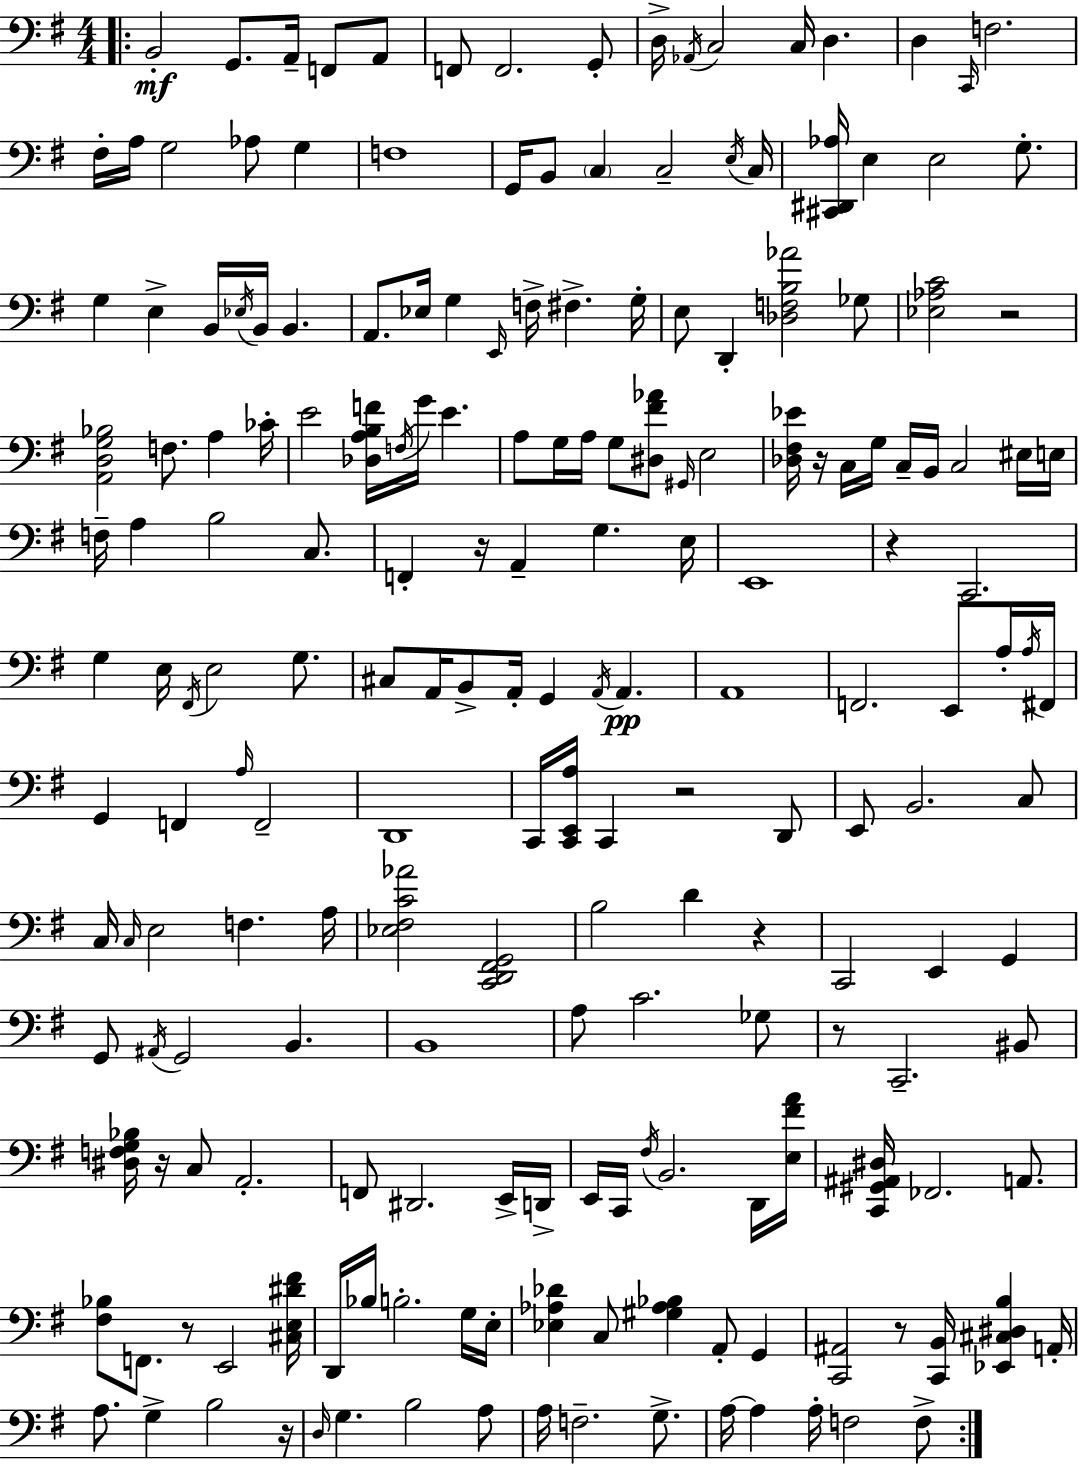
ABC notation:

X:1
T:
M:4/4
L:1/8
K:Em clef=bass
|: !mf!.B,,4 G,,3/2 !tenuto!A,,/2 =F,, A,, | =F,, =F,,6 .G,, | !accent!D,/2 {/_A,,/2} C,4 C,/2 D,3 | D,2 {C,,/2} =F,6 |
.F,/2 A,/2 G,4 _A, G,2 | =F,8 | G,,/2 B,, C,2 !tenuto!C,4 {/E,/2} C,/2 | [^C,,^D,,_A,]/2 E,2 E,4 .G,3/2 |
G,2 !accent!E,2 B,,/2 {/_E,/2} B,,/2 B,,3 | A,,3/2 _E,/2 G,2 {=E,,/2} !accent!=F,/2 !accent!^F,3 .G,/2 | E, .D,,2 [_D,=F,B,_A]4 _G, | [_E,_A,C]4 z4 |
[A,,D,G,_B,]4 =F,3/2 A,2 ._C/2 | E4 [_D,A,B,=F]/2 {/=F,/2} G/2 E3 | A, G,/2 A,/2 G, [^D,F_A] {^G,,/2} E,4 | [_D,F,_E]/2 z/2 C,/2 G,/2 !tenuto!C,/2 B,,/2 C,4 ^E,/2 =E,/2 |
!tenuto!=F,/2 A,2 B,4 C,3/2 | .=F,,2 z/2 !tenuto!A,,2 G,3 E,/2 | E,,8 | z2 C,,6 |
G,2 E,/2 {/F,,/2} E,4 G,3/2 | ^C, A,,/2 !accent!B,, .A,,/2 G,,2 {/A,,/2} !pp!A,,3 | A,,8 | =F,,6 E,, .A,/2 {/A,/2} ^F,,/2 |
G,,2 =F,,2 {A,/2} !tenuto!=F,,4 | D,,8 | C,,/2 [C,,E,,A,]/2 C,,2 z4 D,, | E,, B,,6 C, |
C,/2 {C,/2} E,4 =F,3 A,/2 | [_E,F,C_A]4 [C,,D,,F,,G,,]4 | B,4 D2 z2 | C,,4 E,,2 G,,2 |
G,, {/^A,,/2} G,,4 B,,3 | B,,8 | A, C6 _G, | z !tenuto!C,,6 ^B,, |
[^D,=F,G,_B,]/2 z/2 C, .A,,6 | =F,, ^D,,6 !accent!E,,/2 !accent!=D,,/2 | E,,/2 C,,/2 {/F,/2} B,,6 D,,/2 [E,FA]/2 | [C,,^G,,^A,,^D,]/2 _F,,6 =A,,3/2 |
[F,_B,] =F,,3/2 z E,,4 [^C,E,^D^F]/2 | D,,/2 _B,/2 .=B,6 G,/2 .E,/2 | [_E,_A,_D]2 C, [^G,_A,_B,]2 .=A,, =G,,2 | [C,,^A,,]4 z [C,,B,,]/2 [_E,,^C,^D,B,]2 .=A,,/2 |
A,3/2 !accent!G,2 B,4 z/2 | {D,/2} G,3 B,4 A, | A,/2 !tenuto!=F,6 !accent!G,3/2 | A,/2- A,2 .A,/2 =F,4 !accent!=F, :|